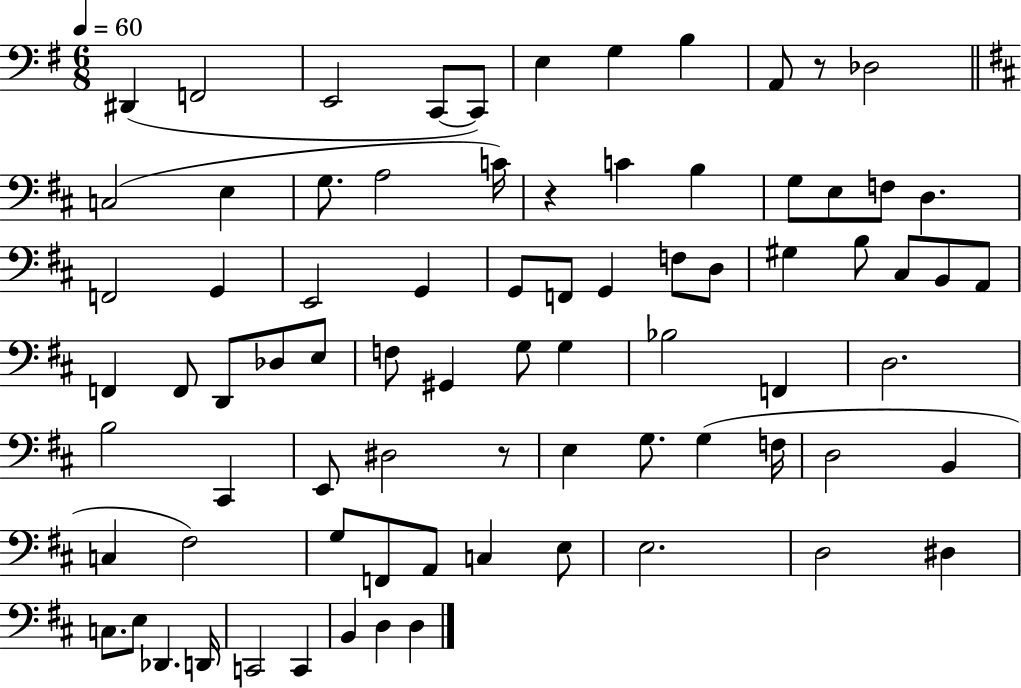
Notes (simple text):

D#2/q F2/h E2/h C2/e C2/e E3/q G3/q B3/q A2/e R/e Db3/h C3/h E3/q G3/e. A3/h C4/s R/q C4/q B3/q G3/e E3/e F3/e D3/q. F2/h G2/q E2/h G2/q G2/e F2/e G2/q F3/e D3/e G#3/q B3/e C#3/e B2/e A2/e F2/q F2/e D2/e Db3/e E3/e F3/e G#2/q G3/e G3/q Bb3/h F2/q D3/h. B3/h C#2/q E2/e D#3/h R/e E3/q G3/e. G3/q F3/s D3/h B2/q C3/q F#3/h G3/e F2/e A2/e C3/q E3/e E3/h. D3/h D#3/q C3/e. E3/e Db2/q. D2/s C2/h C2/q B2/q D3/q D3/q